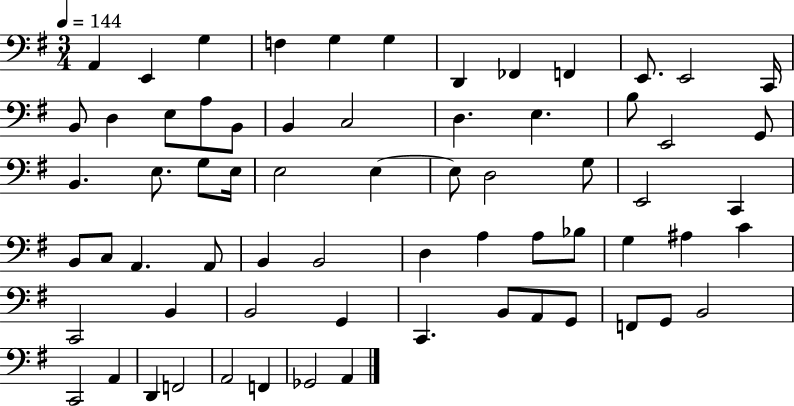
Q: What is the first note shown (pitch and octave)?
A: A2